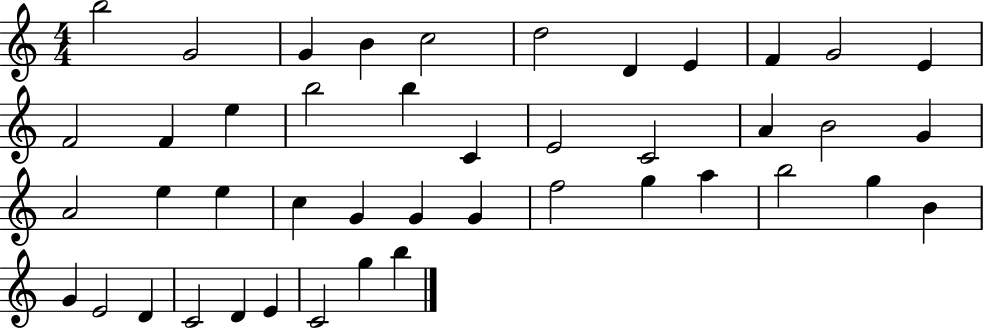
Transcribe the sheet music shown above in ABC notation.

X:1
T:
M:4/4
L:1/8
K:C
b4 G4 | G2 B2 c4 | d4 D2 E2 | F2 G4 E2 |
F4 F2 e2 | b4 b2 C2 | E4 C4 | A2 B4 G2 |
A4 e2 e2 | c2 G2 G2 G2 | f4 g2 a2 | b4 g2 B2 |
G2 E4 D2 | C4 D2 E2 | C4 g2 b2 |]